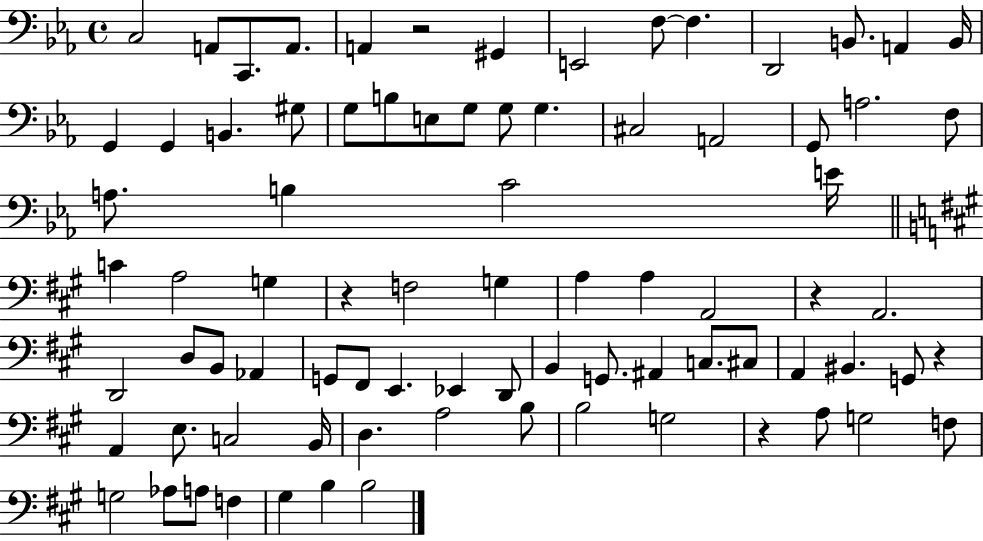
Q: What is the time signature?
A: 4/4